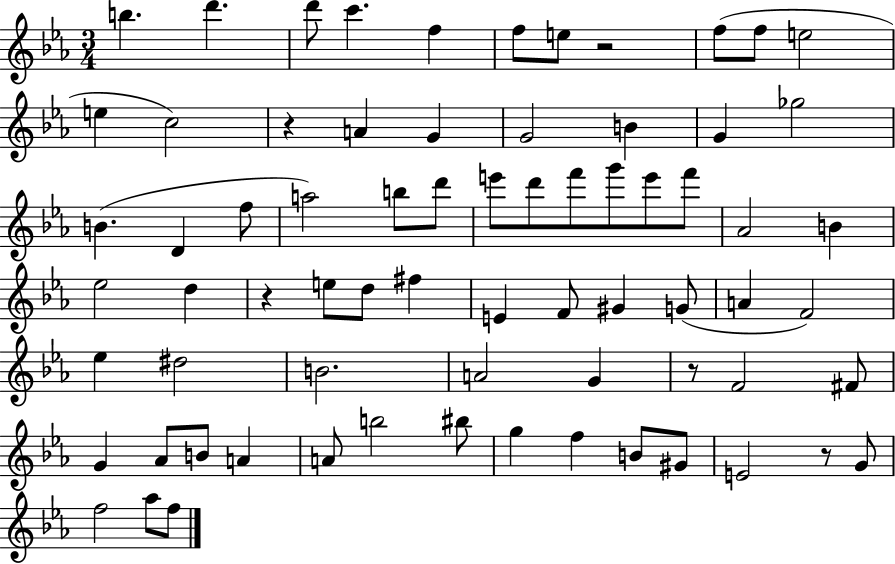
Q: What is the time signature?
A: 3/4